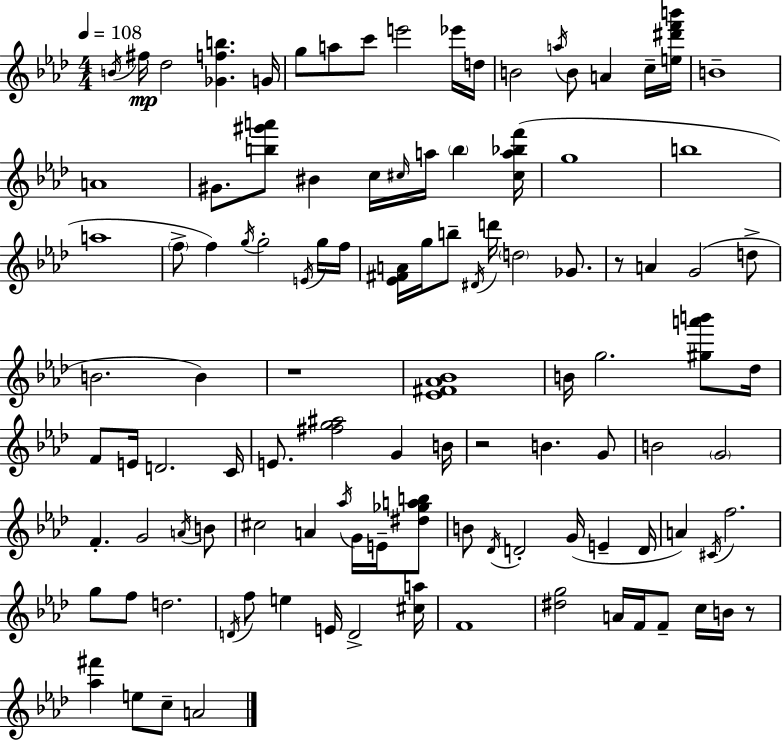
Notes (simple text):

{B4/s} F#5/s Db5/h [Gb4,F5,B5]/q. G4/s G5/e A5/e C6/e E6/h Eb6/s D5/s B4/h {A5/s} B4/e A4/q C5/s [E5,D#6,F6,B6]/s B4/w A4/w G#4/e. [B5,G#6,A6]/e B#4/q C5/s {C#5/s} A5/s B5/q [C#5,A5,Bb5,F6]/s G5/w B5/w A5/w F5/e F5/q {G5/s} G5/h {E4/s} G5/s F5/s [Eb4,F#4,A4]/s G5/s B5/e {D#4/s} D6/s D5/h Gb4/e. R/e A4/q G4/h D5/e B4/h. B4/q R/w [Eb4,F#4,Ab4,Bb4]/w B4/s G5/h. [G#5,A6,B6]/e Db5/s F4/e E4/s D4/h. C4/s E4/e. [F#5,G5,A#5]/h G4/q B4/s R/h B4/q. G4/e B4/h G4/h F4/q. G4/h {A4/s} B4/e C#5/h A4/q {Ab5/s} G4/s E4/s [D#5,Gb5,A5,B5]/e B4/e {Db4/s} D4/h G4/s E4/q D4/s A4/q {C#4/s} F5/h. G5/e F5/e D5/h. {D4/s} F5/e E5/q E4/s D4/h [C#5,A5]/s F4/w [D#5,G5]/h A4/s F4/s F4/e C5/s B4/s R/e [Ab5,F#6]/q E5/e C5/e A4/h